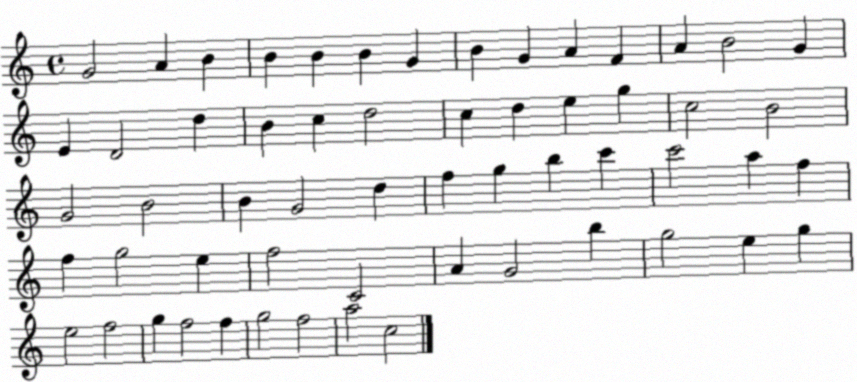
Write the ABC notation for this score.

X:1
T:
M:C
L:1/8
K:C
G4 A2 B2 | B2 B2 B2 G2 | B2 G2 A2 F2 | A2 B4 G2 |
E2 D4 d2 | B2 c2 d4 | c2 d2 e2 g2 | c4 B4 |
G4 B4 | B2 G4 d2 | f2 g2 b2 c'2 | c'4 a2 f2 |
f2 g4 e2 | f4 C4 | A2 G4 b2 | g4 e2 g2 |
e4 f4 | g2 f4 f2 | g4 f4 | a4 c4 |]